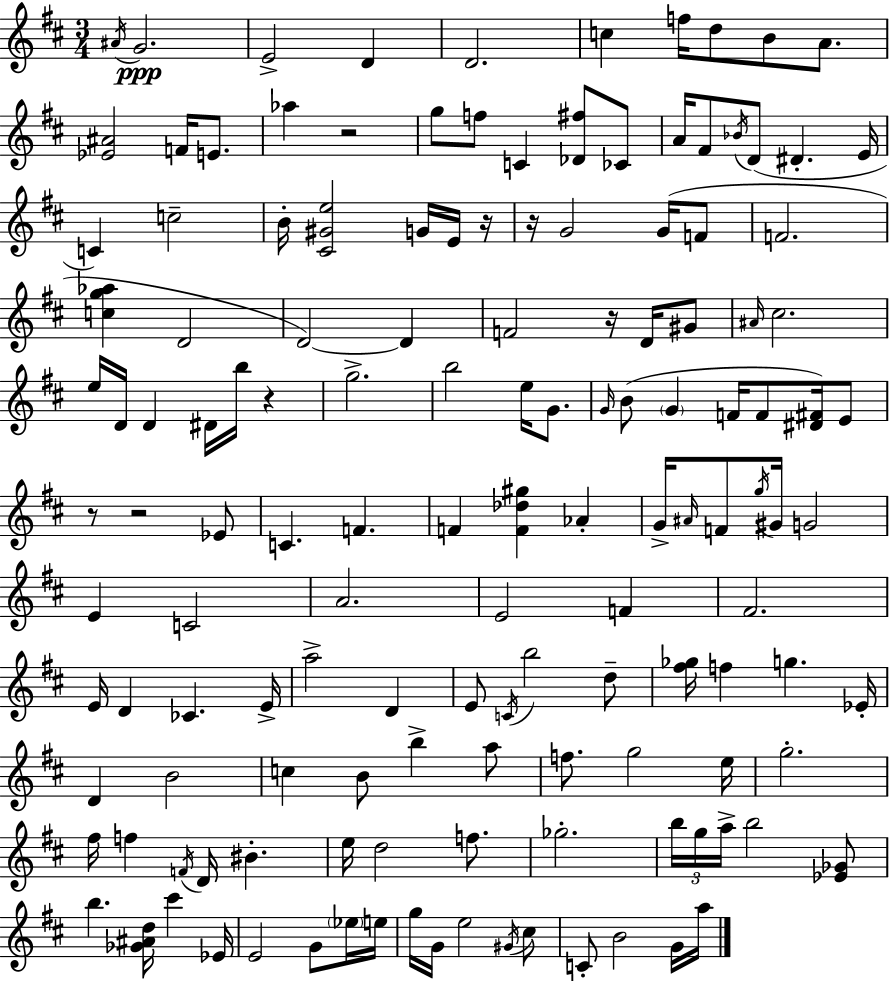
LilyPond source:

{
  \clef treble
  \numericTimeSignature
  \time 3/4
  \key d \major
  \acciaccatura { ais'16 }\ppp g'2. | e'2-> d'4 | d'2. | c''4 f''16 d''8 b'8 a'8. | \break <ees' ais'>2 f'16 e'8. | aes''4 r2 | g''8 f''8 c'4 <des' fis''>8 ces'8 | a'16 fis'8 \acciaccatura { bes'16 }( d'8 dis'4.-. e'16 | \break c'4) c''2-- | b'16-. <cis' gis' e''>2 g'16 e'16 r16 | r16 g'2 g'16( f'8 | f'2. | \break <c'' g'' aes''>4 d'2 | d'2~) d'4 | f'2 r16 d'16 gis'8 | \grace { ais'16 } cis''2. | \break e''16 d'16 d'4 dis'16 b''16 r4 | g''2.-> | b''2 e''16 g'8. | \grace { g'16 } b'8( \parenthesize g'4 f'16 f'8 <dis' fis'>16) e'8 | \break r8 r2 ees'8 | c'4. f'4. | f'4 <f' des'' gis''>4 aes'4-. | g'16-> \grace { ais'16 } f'8 \acciaccatura { g''16 } gis'16 g'2 | \break e'4 c'2 | a'2. | e'2 f'4 | fis'2. | \break e'16 d'4 ces'4. e'16-> | a''2-> d'4 | e'8 \acciaccatura { c'16 } b''2 d''8-- | <fis'' ges''>16 f''4 g''4. ees'16-. | \break d'4 b'2 | c''4 b'8 b''4-> a''8 | f''8. g''2 e''16 | g''2.-. | \break fis''16 f''4 \acciaccatura { f'16 } d'16 bis'4.-. | e''16 d''2 f''8. | ges''2.-. | \tuplet 3/2 { b''16 g''16 a''16-> } b''2 <ees' ges'>8 | \break b''4. <ges' ais' d''>16 cis'''4 ees'16 | e'2 g'8 \parenthesize ees''16 e''16 | g''16 g'16 e''2 \acciaccatura { gis'16 } cis''8 | c'8-. b'2 g'16 a''16 | \break \bar "|."
}